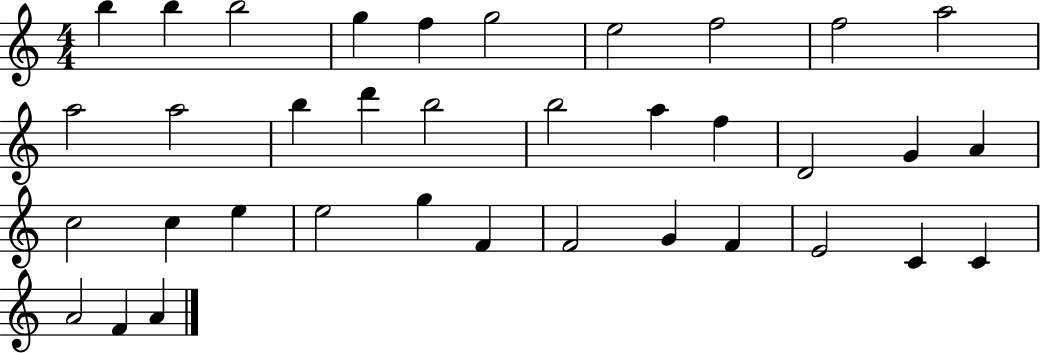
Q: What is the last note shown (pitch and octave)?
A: A4